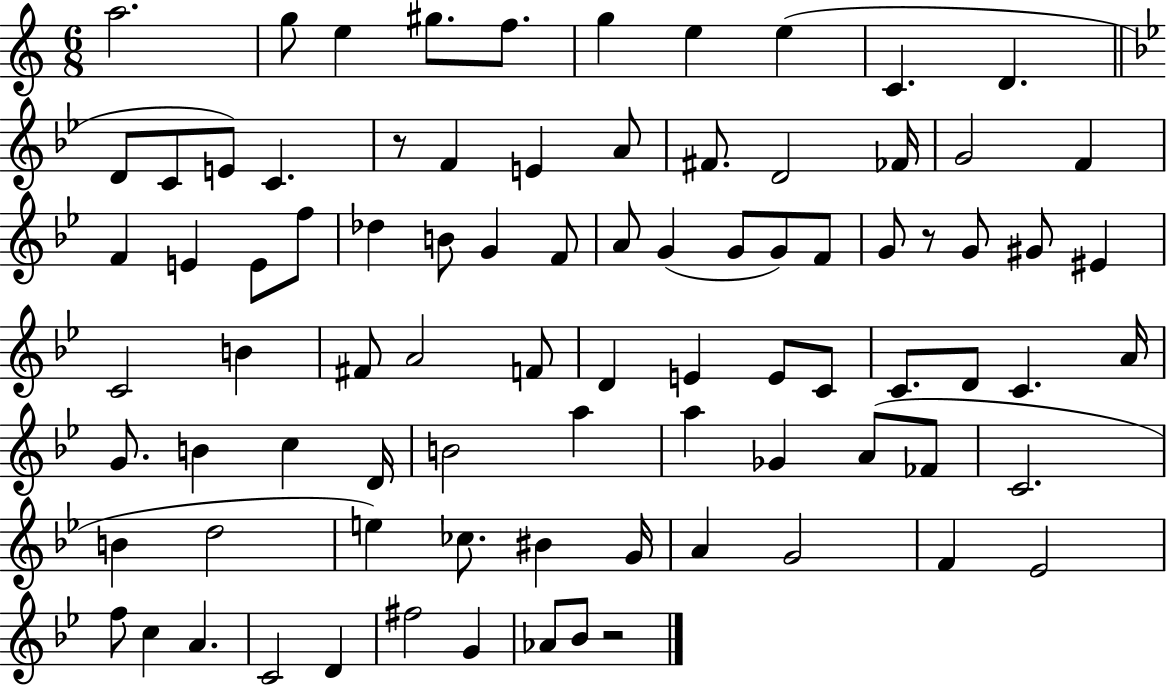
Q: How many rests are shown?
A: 3